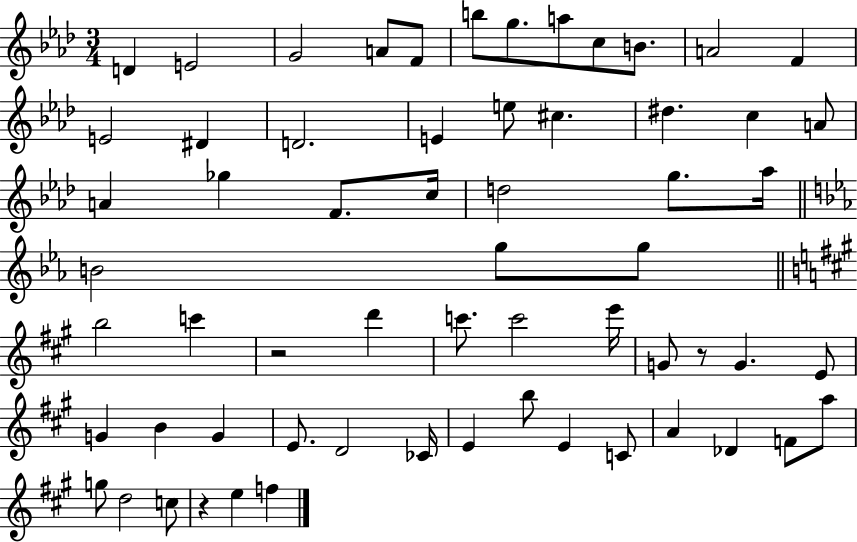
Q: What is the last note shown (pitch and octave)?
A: F5